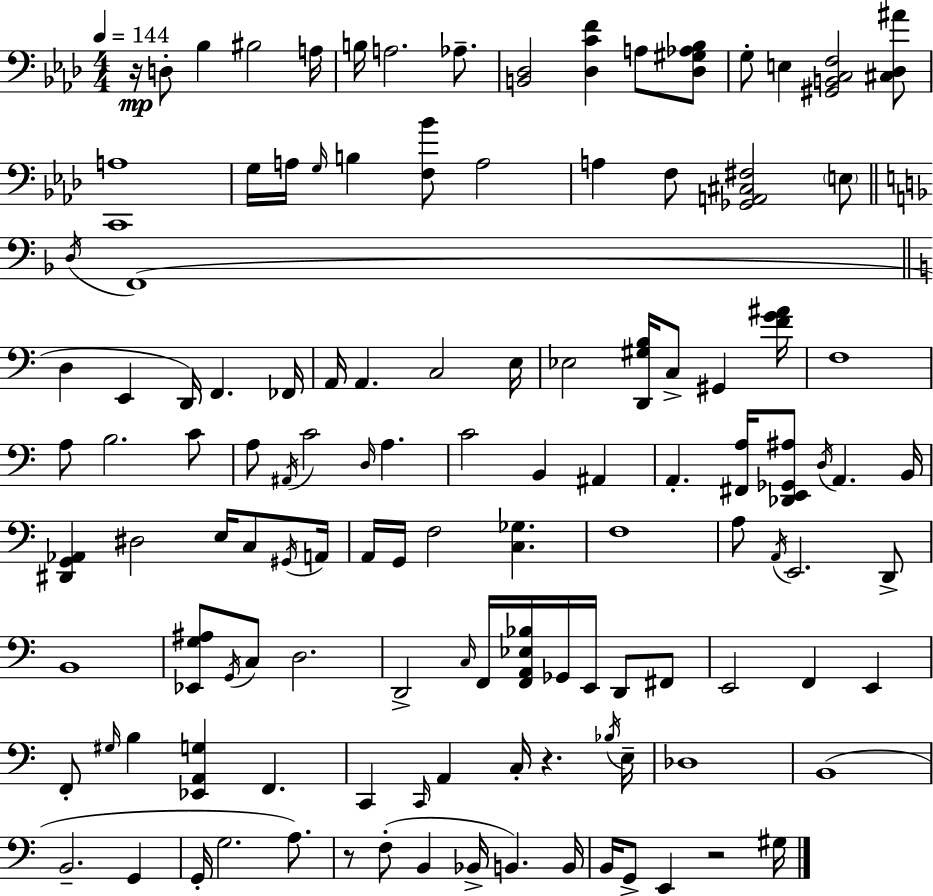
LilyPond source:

{
  \clef bass
  \numericTimeSignature
  \time 4/4
  \key f \minor
  \tempo 4 = 144
  r16\mp d8-. bes4 bis2 a16 | b16 a2. aes8.-- | <b, des>2 <des c' f'>4 a8 <des gis aes bes>8 | g8-. e4 <gis, b, c f>2 <cis des ais'>8 | \break <c, a>1 | g16 a16 \grace { g16 } b4 <f bes'>8 a2 | a4 f8 <ges, a, cis fis>2 \parenthesize e8 | \bar "||" \break \key d \minor \acciaccatura { d16 } f,1( | \bar "||" \break \key c \major d4 e,4 d,16) f,4. fes,16 | a,16 a,4. c2 e16 | ees2 <d, gis b>16 c8-> gis,4 <f' g' ais'>16 | f1 | \break a8 b2. c'8 | a8 \acciaccatura { ais,16 } c'2 \grace { d16 } a4. | c'2 b,4 ais,4 | a,4.-. <fis, a>16 <des, e, ges, ais>8 \acciaccatura { d16 } a,4. b,16 | \break <dis, g, aes,>4 dis2 e16 c8 \acciaccatura { gis,16 } a,16 | a,16 g,16 f2 <c ges>4. | f1 | a8 \acciaccatura { a,16 } e,2. d,8-> | \break b,1 | <ees, g ais>8 \acciaccatura { g,16 } c8 d2. | d,2-> \grace { c16 } f,16 <f, a, ees bes>16 ges,16 e,16 d,8 fis,8 | e,2 f,4 e,4 | \break f,8-. \grace { gis16 } b4 <ees, a, g>4 f,4. | c,4 \grace { c,16 } a,4 c16-. r4. \acciaccatura { bes16 } e16-- | des1 | b,1( | \break b,2.-- g,4 | g,16-. g2. a8.) | r8 f8-.( b,4 bes,16-> b,4.) b,16 | b,16 g,8-> e,4 r2 gis16 | \break \bar "|."
}